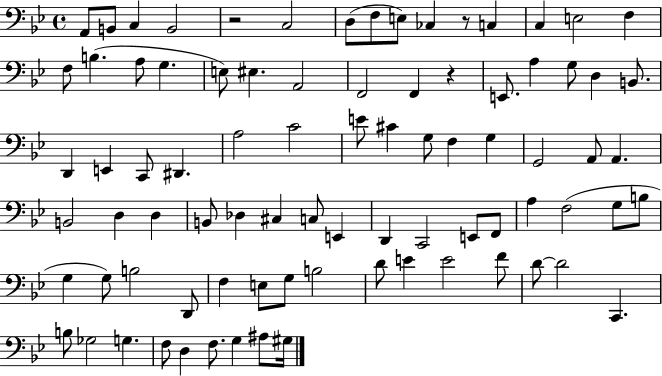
X:1
T:
M:C
L:1/8
K:Bb clef=bass
A,, =B,, C,2 =B,,4 | z4 C,4 | (D, F, =E,) _C,2 z =C,2 | C,2 =E,4 F,2 |
F, (=B,3 A, G,3 | =E,) ^E,3 A,,4 | F,,4 F,,2 z2 | =E,,3/2 A,2 G, D,2 =B,,3/2 |
D,,2 =E,,2 C,, ^D,,3 | A,4 C4 | =E ^C2 G, F,2 G,2 | G,,4 A,, A,,3 |
=B,,4 D,2 D,2 | =B,, _D,2 ^C,2 =C, =E,,2 | D,,2 C,,4 =E,, F,, | A,2 (F,4 G, =B, |
G,2 G,) =B,4 D,, | F,2 =E, G, =B,4 | D =E2 =E4 F | D- D4 C,,3 |
=B, _G,4 =G,3 | F, D,2 F,3/2 G,2 ^A, ^G,/2 |]